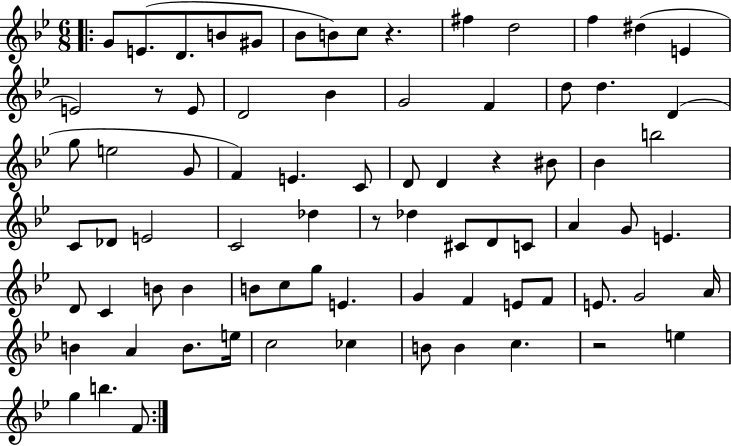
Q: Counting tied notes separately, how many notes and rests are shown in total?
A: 78